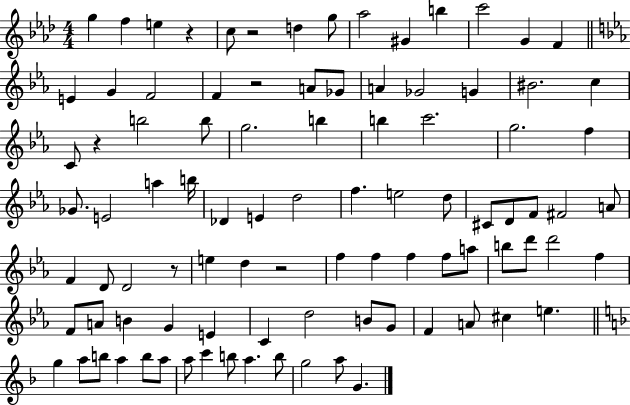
G5/q F5/q E5/q R/q C5/e R/h D5/q G5/e Ab5/h G#4/q B5/q C6/h G4/q F4/q E4/q G4/q F4/h F4/q R/h A4/e Gb4/e A4/q Gb4/h G4/q B#4/h. C5/q C4/e R/q B5/h B5/e G5/h. B5/q B5/q C6/h. G5/h. F5/q Gb4/e. E4/h A5/q B5/s Db4/q E4/q D5/h F5/q. E5/h D5/e C#4/e D4/e F4/e F#4/h A4/e F4/q D4/e D4/h R/e E5/q D5/q R/h F5/q F5/q F5/q F5/e A5/e B5/e D6/e D6/h F5/q F4/e A4/e B4/q G4/q E4/q C4/q D5/h B4/e G4/e F4/q A4/e C#5/q E5/q. G5/q A5/e B5/e A5/q B5/e A5/e A5/e C6/q B5/e A5/q. B5/e G5/h A5/e G4/q.